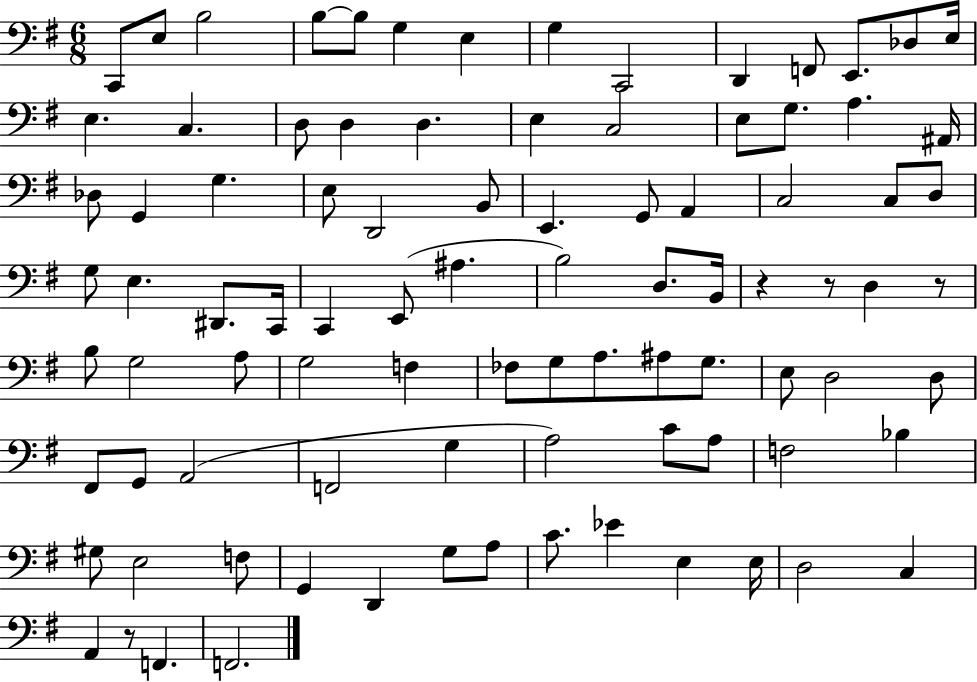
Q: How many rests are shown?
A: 4